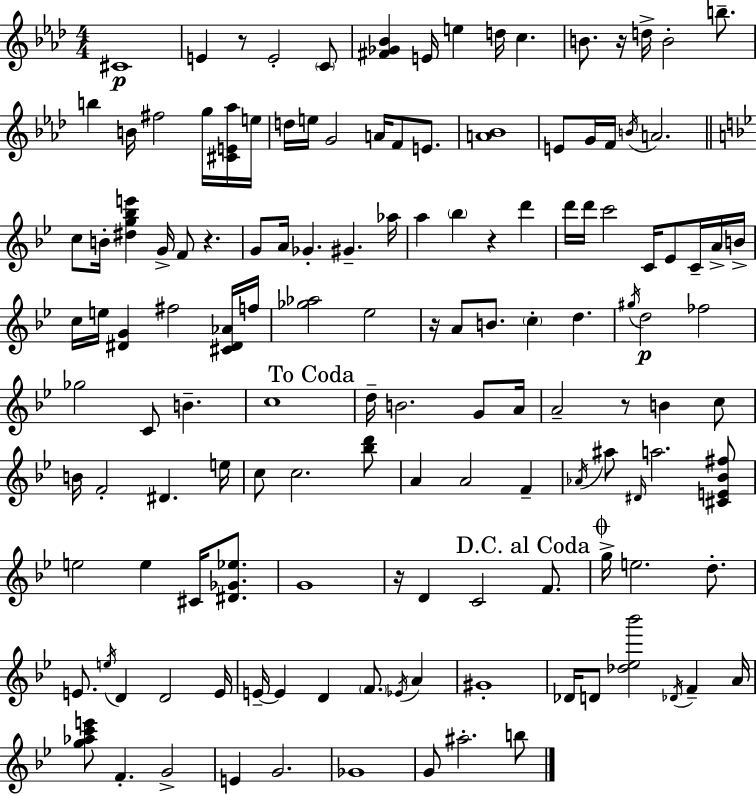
X:1
T:
M:4/4
L:1/8
K:Ab
!p!^C8 | =E2 z .=E4 C | [^F_GB]2 =E/2 =e2 =d/2 c3 | =B3/2 z/2 !accent!=d/2 .=B4 !tenuto!=b3/2 |
=b2 =B/2 ^f4 g/2 [^C=Ea]/2 =e/2 | =d/2 =e/2 G4 =A/2 F =E3/2 | [=AB]8 | =E G/2 F/2 {/=B/2} =A6 ||
K:Bb
c .=B/2 [^dg_b=e']2 !accent!G/2 F z3 | G A/2 ._G3 !tenuto!^G3 _a/2 | a2 b2 z2 d'2 | d'/2 d'/2 c'4 C/2 E !tenuto!C/2 !accent!A/2 !accent!=B/2 |
c/2 =e/2 [^DG]2 ^f4 [^C^D_A]/2 =f/2 | [_g_a]4 e4 | z/2 A =B3/2 .c2 d3 | {/^g/2} !p!d4 _f4 |
_g4 C !tenuto!=B3 | c8 "^To Coda"| !tenuto!d/2 =B6 G A/2 | !tenuto!A4 z =B2 c |
=B/2 .F4 ^D3 =e/2 | c c6 [bd'] | A2 A4 !tenuto!F2 | {/_A/2} ^a {^D/2} =a6 [^C=EB^f] |
=e4 =e2 ^C/2 [^D_G_e]3/2 | G8 | z/2 D2 C4 F3/2 "^D.C. al Coda"| !coda!!accent!g/2 =e6 .d3/2 |
=E3/2 {/=e/2} D2 D4 =E/2 | !tenuto!=E/2- =E2 D2 F3/2 {/_E/2} A2 | .^G8 | _D/2 =D [_deb']4 {/_D/2} !tenuto!F2 A/2 |
[g_ac'=e'] .F3 !accent!G4 | =E2 G6 | _G8 | G .^a6 =b |]